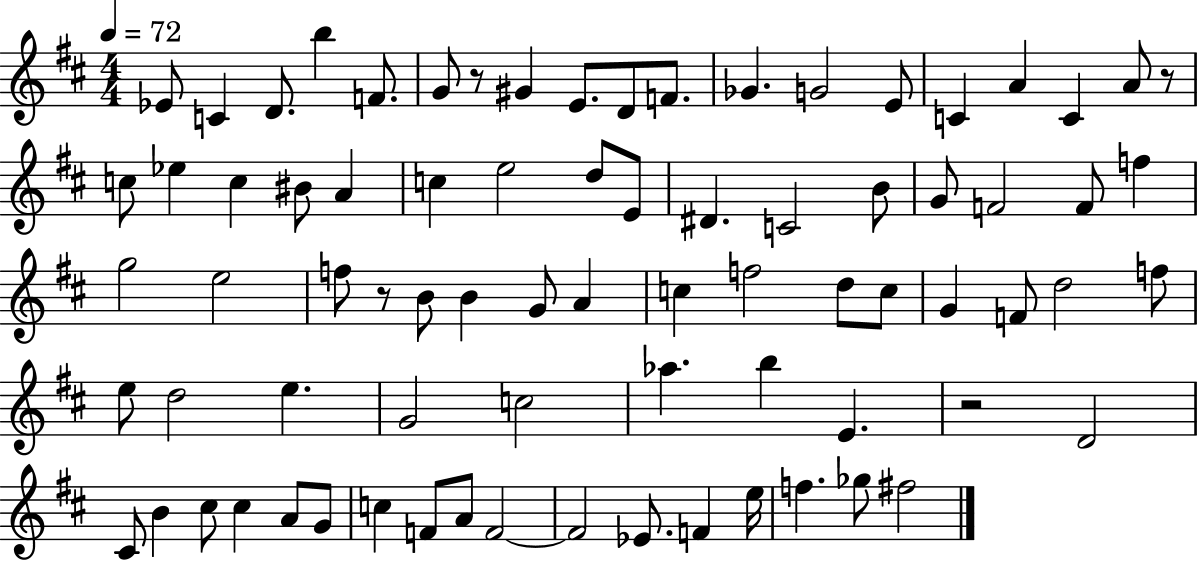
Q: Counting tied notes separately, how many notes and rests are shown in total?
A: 78